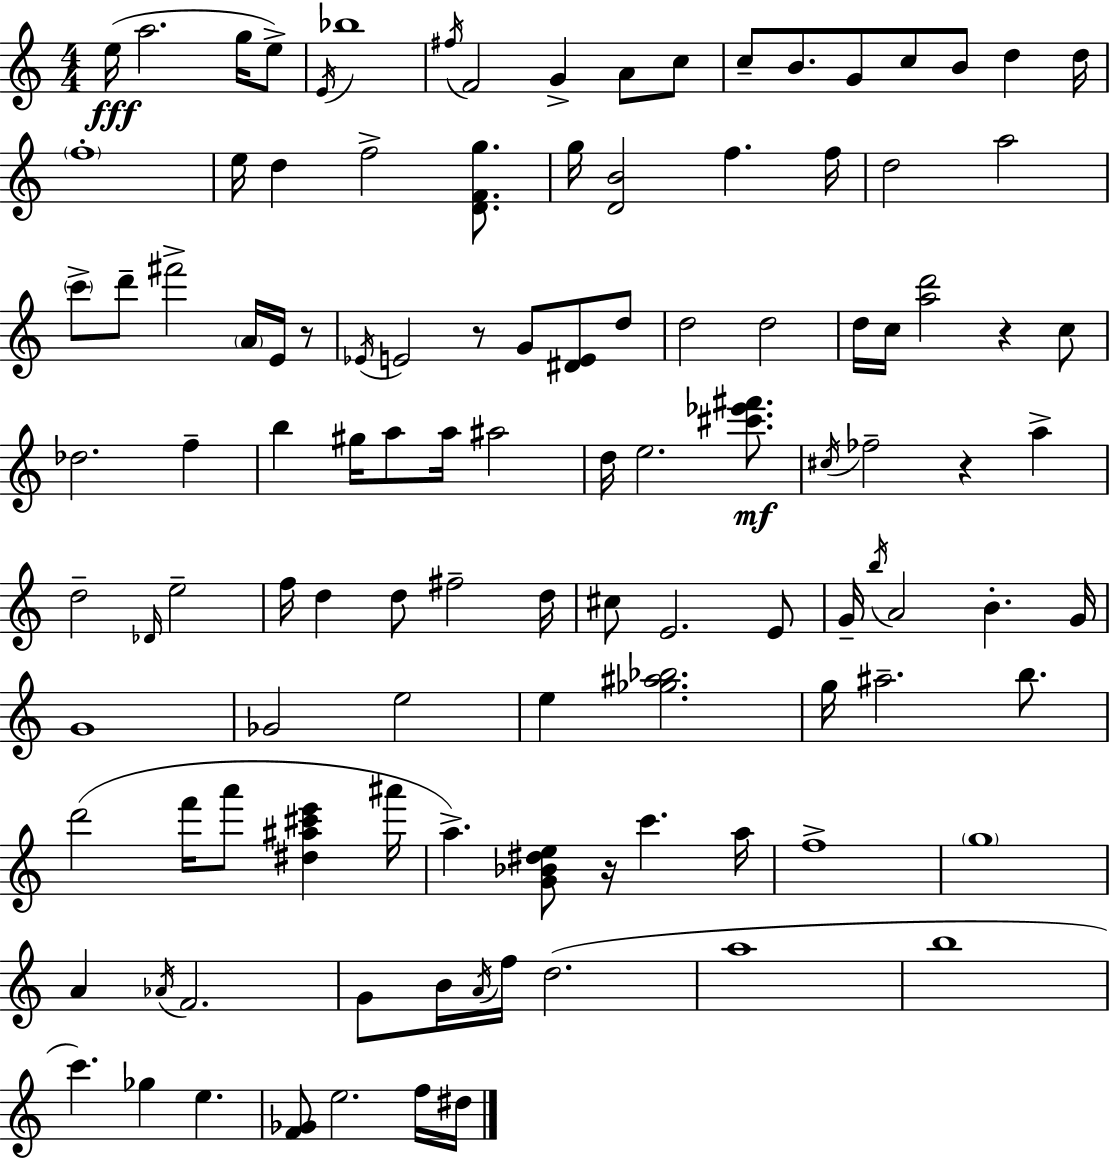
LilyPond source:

{
  \clef treble
  \numericTimeSignature
  \time 4/4
  \key a \minor
  e''16(\fff a''2. g''16 e''8->) | \acciaccatura { e'16 } bes''1 | \acciaccatura { fis''16 } f'2 g'4-> a'8 c''8 | c''8-- b'8. g'8 c''8 b'8 d''4 d''16 | \break \parenthesize f''1-. | e''16 d''4 f''2-> <d' f' g''>8. | g''16 <d' b'>2 f''4. f''16 | d''2 a''2 | \break \parenthesize c'''8-> d'''8-- fis'''2-> \parenthesize a'16 e'16 r8 | \acciaccatura { ees'16 } e'2 r8 g'8 <dis' e'>8 d''8 | d''2 d''2 | d''16 c''16 <a'' d'''>2 r4 c''8 | \break des''2. f''4-- | b''4 gis''16 a''8 a''16 ais''2 | d''16 e''2. <cis''' ees''' fis'''>8.\mf | \acciaccatura { cis''16 } fes''2-- r4 a''4-> | \break d''2-- \grace { des'16 } e''2-- | f''16 d''4 d''8 fis''2-- d''16 | cis''8 e'2. e'8 | g'16-- \acciaccatura { b''16 } a'2 b'4.-. g'16 | \break g'1 | ges'2 e''2 | e''4 <ges'' ais'' bes''>2. | g''16 ais''2.-- b''8. | \break d'''2( f'''16 a'''8 <dis'' ais'' cis''' e'''>4 ais'''16 | a''4.->) <g' bes' dis'' e''>8 r16 c'''4. a''16 | f''1-> | \parenthesize g''1 | \break a'4 \acciaccatura { aes'16 } f'2. | g'8 b'16 \acciaccatura { a'16 } f''16 d''2.( | a''1 | b''1 | \break c'''4.) ges''4 e''4. | <f' ges'>8 e''2. f''16 dis''16 | \bar "|."
}